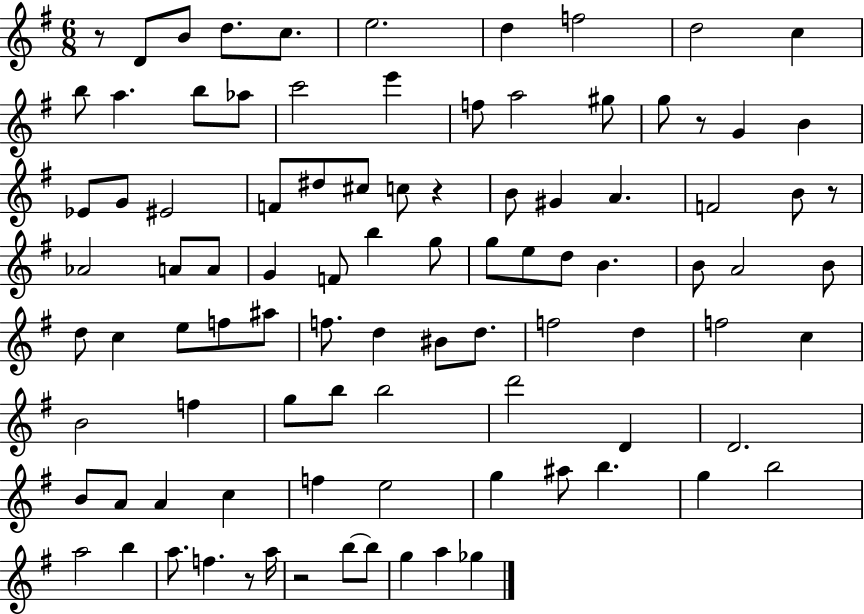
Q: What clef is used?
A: treble